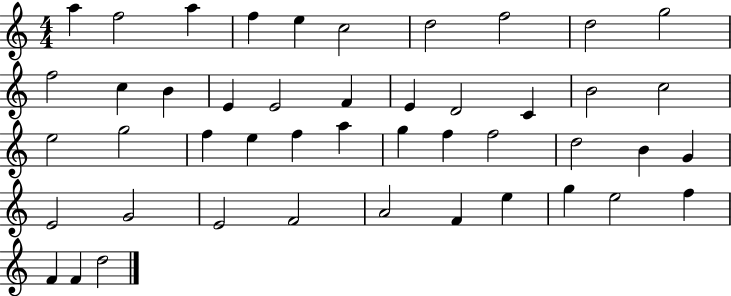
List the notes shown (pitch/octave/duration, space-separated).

A5/q F5/h A5/q F5/q E5/q C5/h D5/h F5/h D5/h G5/h F5/h C5/q B4/q E4/q E4/h F4/q E4/q D4/h C4/q B4/h C5/h E5/h G5/h F5/q E5/q F5/q A5/q G5/q F5/q F5/h D5/h B4/q G4/q E4/h G4/h E4/h F4/h A4/h F4/q E5/q G5/q E5/h F5/q F4/q F4/q D5/h